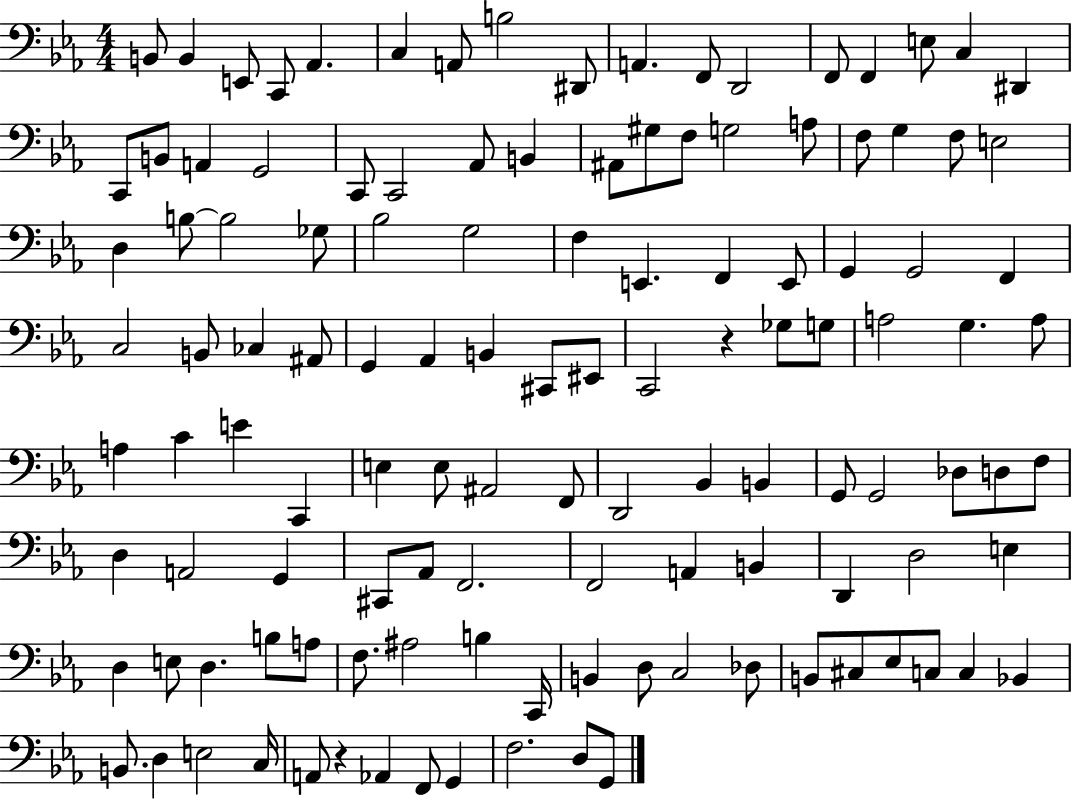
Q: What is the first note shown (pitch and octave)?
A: B2